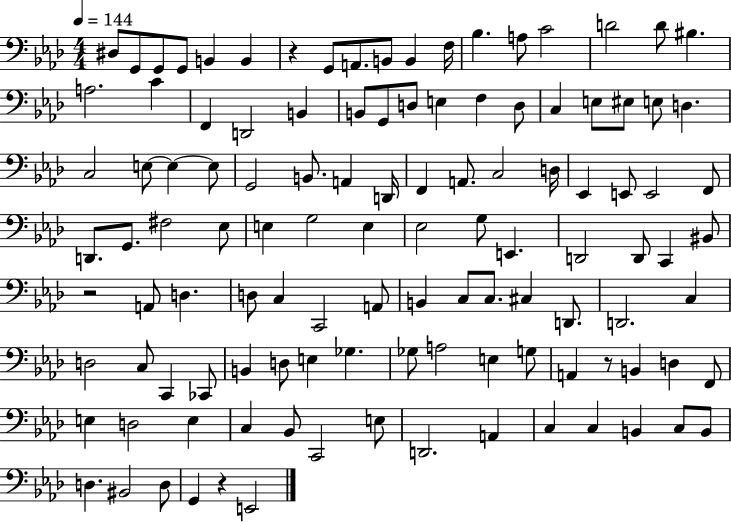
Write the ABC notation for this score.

X:1
T:
M:4/4
L:1/8
Q:1/4=144
K:Ab clef=bass
^D, G,, G,, G,, =B,,2 =B,,2 | z2 G,, =A,,3/2 =B,, =B,,2 F,/2 | B,3 =A, C4 | =D4 =D ^B,3 |
=A,6 C2 | F,,2 =D,,4 =B,,2 | =B,, G,, =D, =E,2 F,2 =D, | C,2 =E, ^E, =E, =D,3 |
C,4 =E,- =E,2- =E, | G,,4 =B,,3/2 =A,,2 =D,,/2 | F,,2 =A,,3/2 C,4 =D,/2 | E,,2 =E,, =E,,4 F,, |
=D,,3/2 G,,3/2 ^F,4 E, | =E,2 G,4 =E,2 | E,4 G, =E,,3 | =D,,4 =D,, C,,2 ^B,, |
z4 =A,, =D,3 | =D, C,2 C,,4 =A,, | =B,,2 C, C,3/2 ^C,2 =D,,3/2 | =D,,6 C,2 |
=D,4 C, C,,2 _C,, | =B,,2 =D, =E,2 _G,3 | _G, =A,4 =E,2 =G, | =A,,2 z =B,,2 =D,2 F,, |
=E,2 =D,4 =E,2 | C,2 B,, C,,4 =E, | =D,,6 =A,,2 | C,2 C,2 =B,,2 C, =B,, |
=D,3 ^B,,4 =D, | G,,2 z2 =E,,4 |]